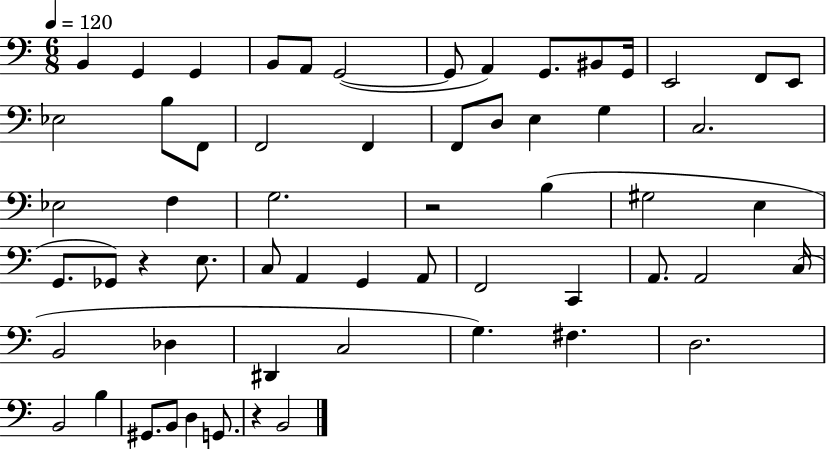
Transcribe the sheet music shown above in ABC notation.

X:1
T:
M:6/8
L:1/8
Q:1/4=120
K:C clef=bass
B,,2 G,,2 G,,2 | B,, A,, (G,,4- | G,, A,,2) G,,3/2 ^B,, G,,/2 | E,,4 F,, E,, |
_E,4 B, F,, | F,,4 F,,2 | F,, D, E,2 G,2 | C,6 |
_E,4 F,2 | G,6 | z4 (B,2 | ^G,4 E,2 |
G,,3/2 _G,,) z2 E,3/2 | C, A,,2 G,,2 A,, | F,,4 C,,2 | A,,3/2 A,,4 (C,/2 |
B,,4 _D,2 | ^D,,2 C,4 | G,3) ^F,3 | D,6 |
B,,4 B,2 | ^G,,3/2 B,, D,2 =G,,3/2 | z2 B,,4 |]